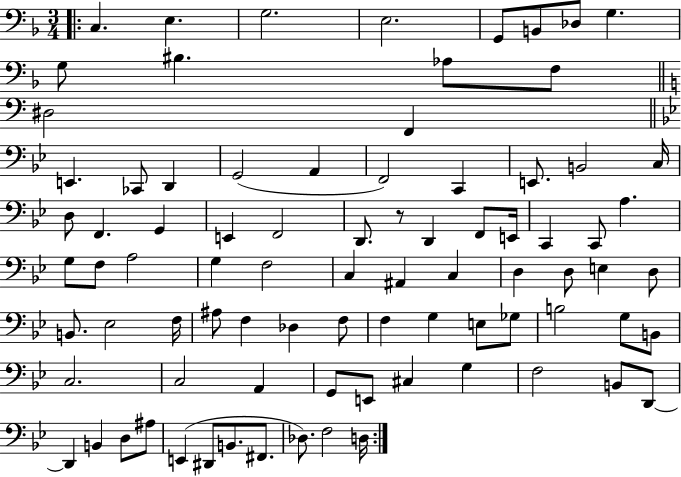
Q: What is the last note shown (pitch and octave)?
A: D3